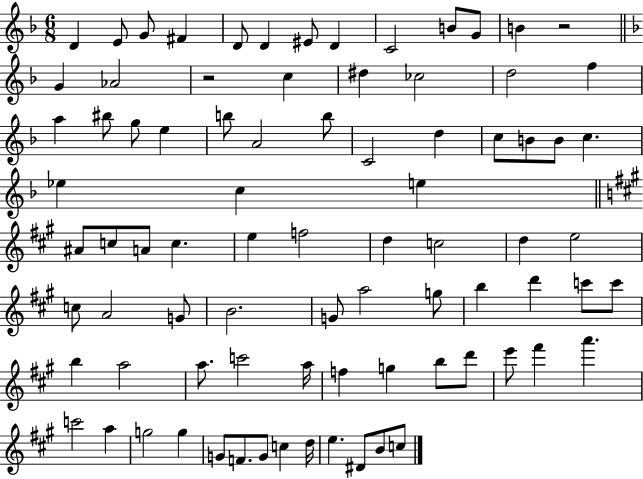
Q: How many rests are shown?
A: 2